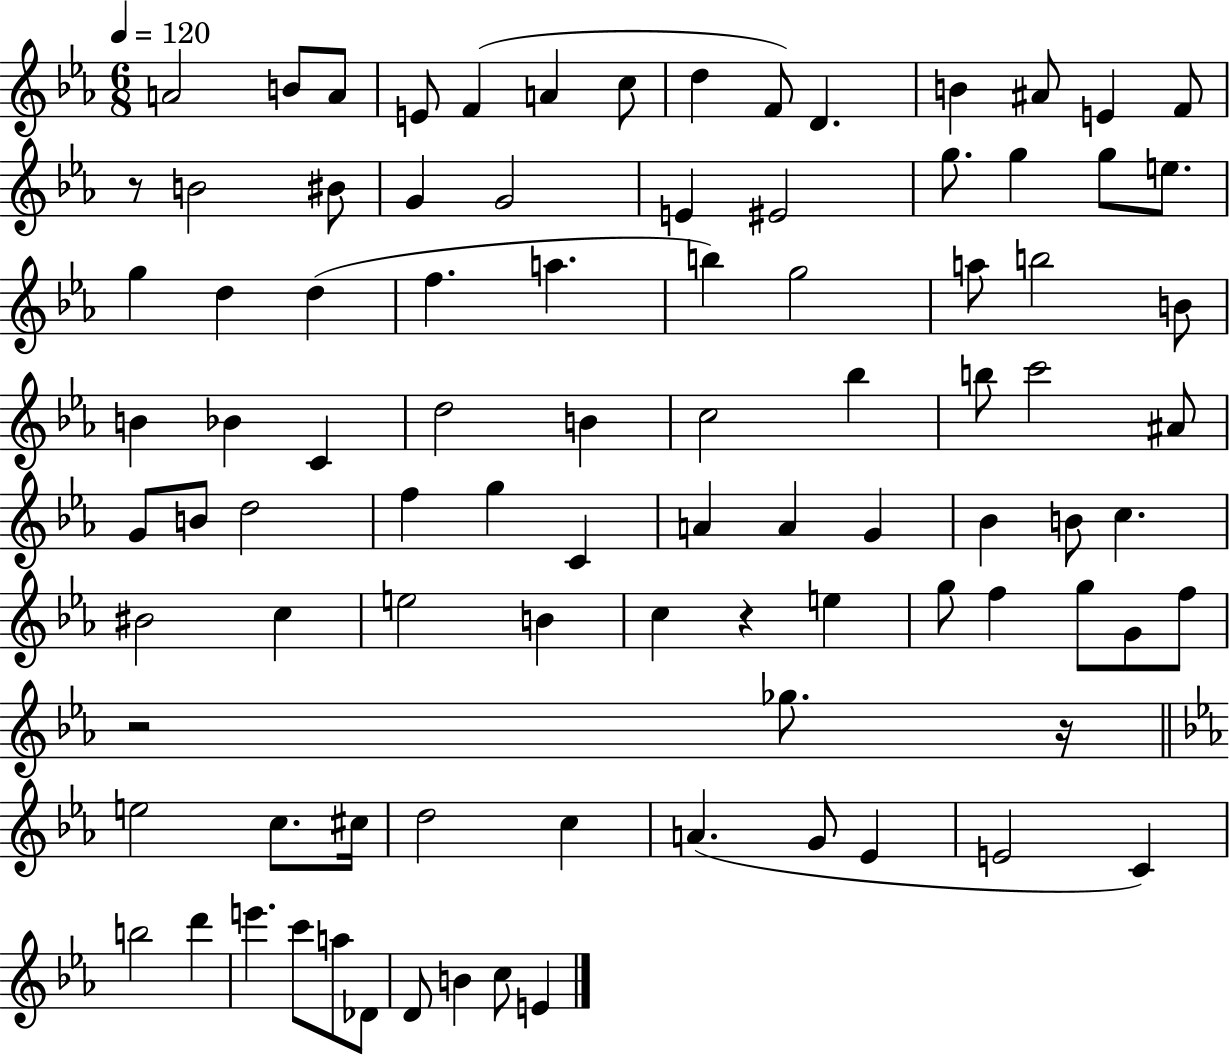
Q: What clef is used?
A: treble